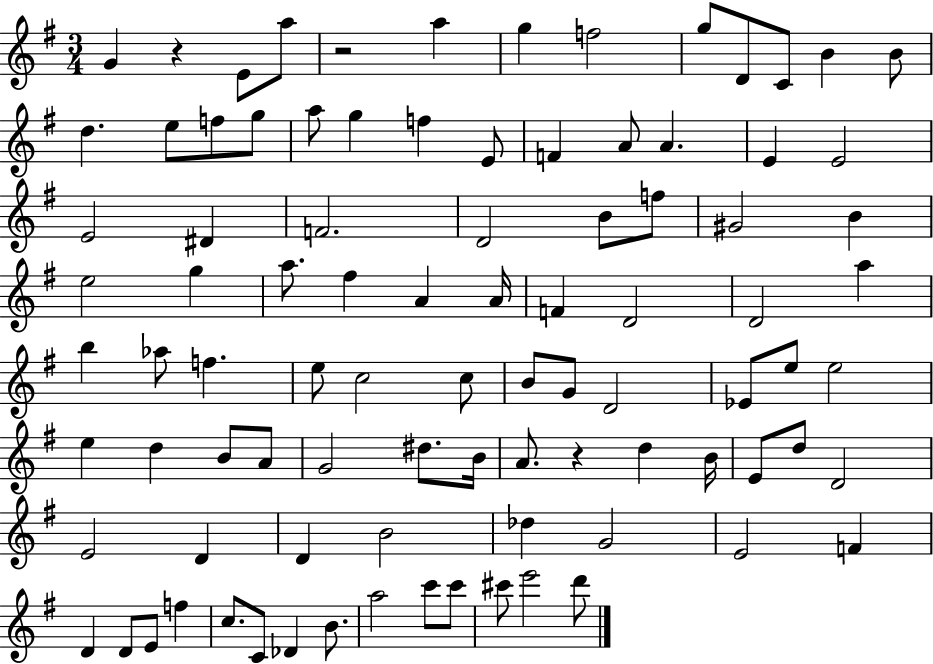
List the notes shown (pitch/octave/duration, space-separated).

G4/q R/q E4/e A5/e R/h A5/q G5/q F5/h G5/e D4/e C4/e B4/q B4/e D5/q. E5/e F5/e G5/e A5/e G5/q F5/q E4/e F4/q A4/e A4/q. E4/q E4/h E4/h D#4/q F4/h. D4/h B4/e F5/e G#4/h B4/q E5/h G5/q A5/e. F#5/q A4/q A4/s F4/q D4/h D4/h A5/q B5/q Ab5/e F5/q. E5/e C5/h C5/e B4/e G4/e D4/h Eb4/e E5/e E5/h E5/q D5/q B4/e A4/e G4/h D#5/e. B4/s A4/e. R/q D5/q B4/s E4/e D5/e D4/h E4/h D4/q D4/q B4/h Db5/q G4/h E4/h F4/q D4/q D4/e E4/e F5/q C5/e. C4/e Db4/q B4/e. A5/h C6/e C6/e C#6/e E6/h D6/e